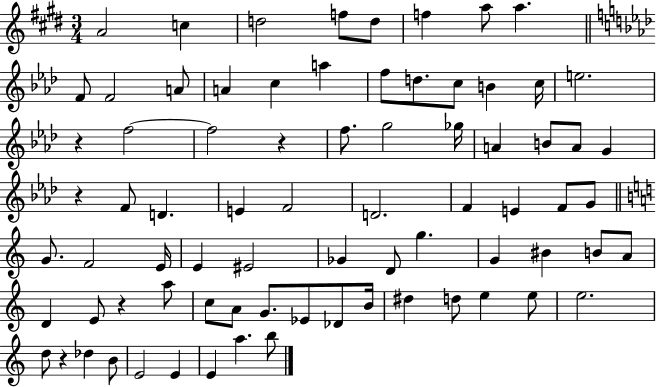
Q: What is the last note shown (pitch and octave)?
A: B5